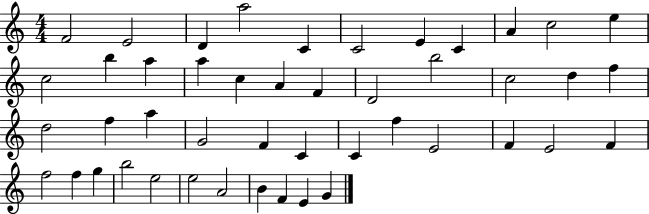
{
  \clef treble
  \numericTimeSignature
  \time 4/4
  \key c \major
  f'2 e'2 | d'4 a''2 c'4 | c'2 e'4 c'4 | a'4 c''2 e''4 | \break c''2 b''4 a''4 | a''4 c''4 a'4 f'4 | d'2 b''2 | c''2 d''4 f''4 | \break d''2 f''4 a''4 | g'2 f'4 c'4 | c'4 f''4 e'2 | f'4 e'2 f'4 | \break f''2 f''4 g''4 | b''2 e''2 | e''2 a'2 | b'4 f'4 e'4 g'4 | \break \bar "|."
}